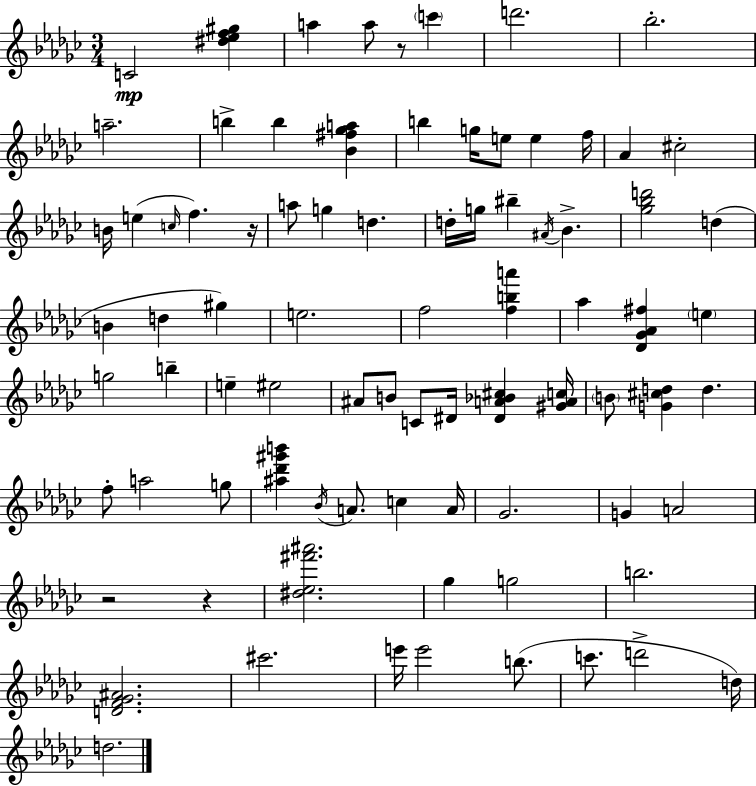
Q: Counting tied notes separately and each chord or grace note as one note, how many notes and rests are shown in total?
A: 82